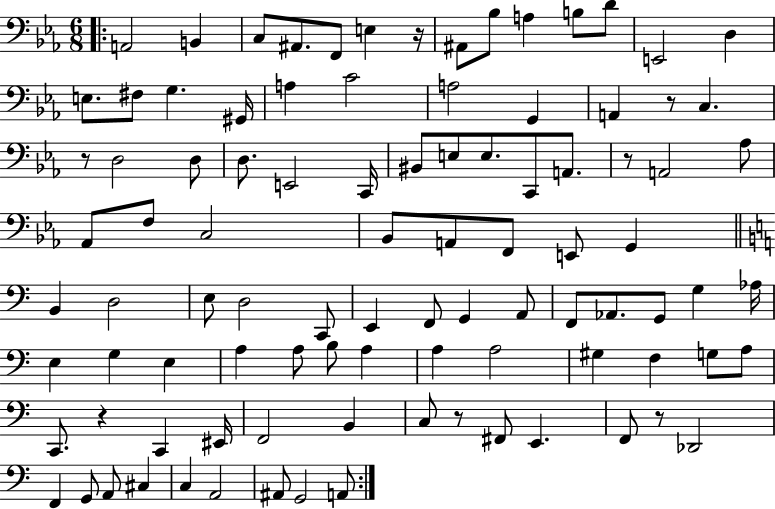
A2/h B2/q C3/e A#2/e. F2/e E3/q R/s A#2/e Bb3/e A3/q B3/e D4/e E2/h D3/q E3/e. F#3/e G3/q. G#2/s A3/q C4/h A3/h G2/q A2/q R/e C3/q. R/e D3/h D3/e D3/e. E2/h C2/s B#2/e E3/e E3/e. C2/e A2/e. R/e A2/h Ab3/e Ab2/e F3/e C3/h Bb2/e A2/e F2/e E2/e G2/q B2/q D3/h E3/e D3/h C2/e E2/q F2/e G2/q A2/e F2/e Ab2/e. G2/e G3/q Ab3/s E3/q G3/q E3/q A3/q A3/e B3/e A3/q A3/q A3/h G#3/q F3/q G3/e A3/e C2/e. R/q C2/q E#2/s F2/h B2/q C3/e R/e F#2/e E2/q. F2/e R/e Db2/h F2/q G2/e A2/e C#3/q C3/q A2/h A#2/e G2/h A2/e